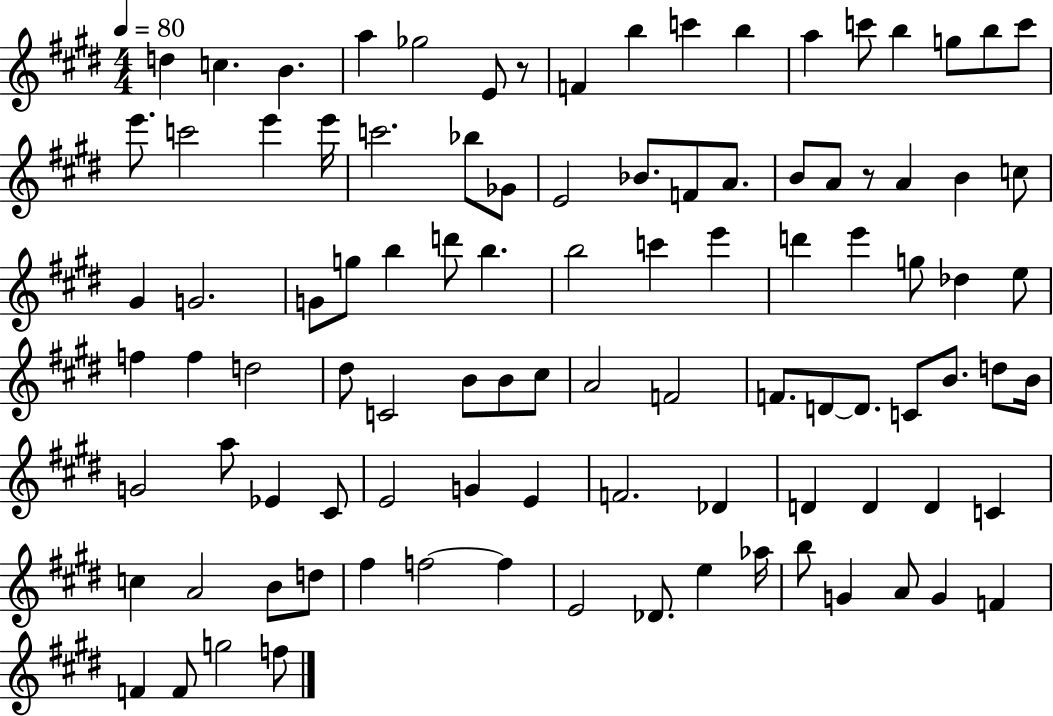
D5/q C5/q. B4/q. A5/q Gb5/h E4/e R/e F4/q B5/q C6/q B5/q A5/q C6/e B5/q G5/e B5/e C6/e E6/e. C6/h E6/q E6/s C6/h. Bb5/e Gb4/e E4/h Bb4/e. F4/e A4/e. B4/e A4/e R/e A4/q B4/q C5/e G#4/q G4/h. G4/e G5/e B5/q D6/e B5/q. B5/h C6/q E6/q D6/q E6/q G5/e Db5/q E5/e F5/q F5/q D5/h D#5/e C4/h B4/e B4/e C#5/e A4/h F4/h F4/e. D4/e D4/e. C4/e B4/e. D5/e B4/s G4/h A5/e Eb4/q C#4/e E4/h G4/q E4/q F4/h. Db4/q D4/q D4/q D4/q C4/q C5/q A4/h B4/e D5/e F#5/q F5/h F5/q E4/h Db4/e. E5/q Ab5/s B5/e G4/q A4/e G4/q F4/q F4/q F4/e G5/h F5/e